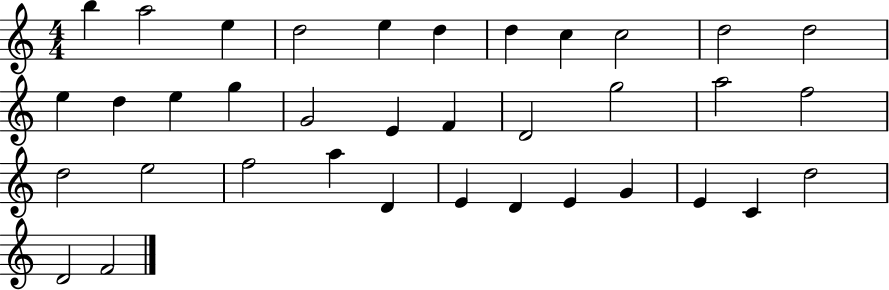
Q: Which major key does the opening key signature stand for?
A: C major